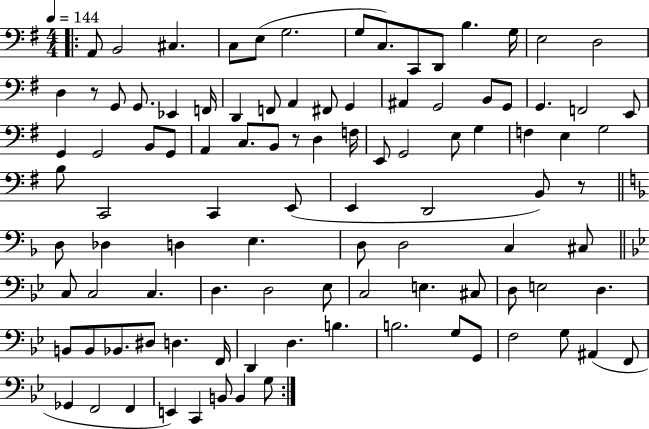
A2/e B2/h C#3/q. C3/e E3/e G3/h. G3/e C3/e. C2/e D2/e B3/q. G3/s E3/h D3/h D3/q R/e G2/e G2/e. Eb2/q F2/s D2/q F2/e A2/q F#2/e G2/q A#2/q G2/h B2/e G2/e G2/q. F2/h E2/e G2/q G2/h B2/e G2/e A2/q C3/e. B2/e R/e D3/q F3/s E2/e G2/h E3/e G3/q F3/q E3/q G3/h B3/e C2/h C2/q E2/e E2/q D2/h B2/e R/e D3/e Db3/q D3/q E3/q. D3/e D3/h C3/q C#3/e C3/e C3/h C3/q. D3/q. D3/h Eb3/e C3/h E3/q. C#3/e D3/e E3/h D3/q. B2/e B2/e Bb2/e. D#3/e D3/q. F2/s D2/q D3/q. B3/q. B3/h. G3/e G2/e F3/h G3/e A#2/q F2/e Gb2/q F2/h F2/q E2/q C2/q B2/e B2/q G3/e